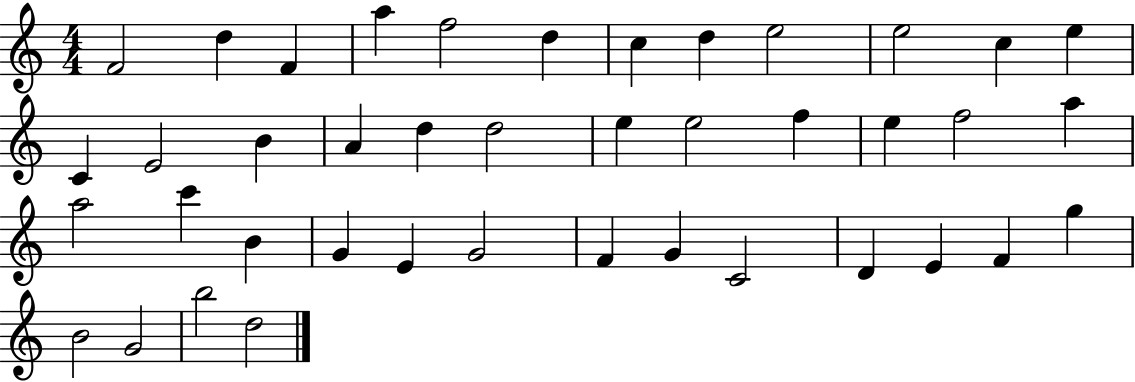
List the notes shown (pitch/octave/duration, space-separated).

F4/h D5/q F4/q A5/q F5/h D5/q C5/q D5/q E5/h E5/h C5/q E5/q C4/q E4/h B4/q A4/q D5/q D5/h E5/q E5/h F5/q E5/q F5/h A5/q A5/h C6/q B4/q G4/q E4/q G4/h F4/q G4/q C4/h D4/q E4/q F4/q G5/q B4/h G4/h B5/h D5/h